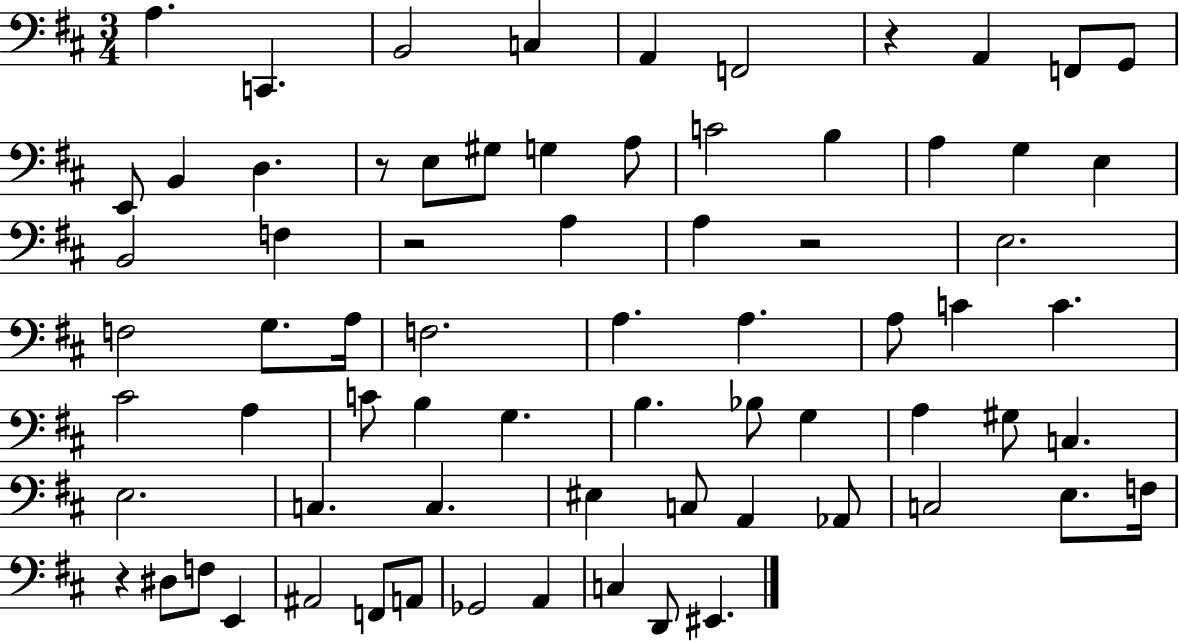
X:1
T:
M:3/4
L:1/8
K:D clef=bass
A,3 =C,,3 | B,,4 =C,2 | A,,2 =F,,4 | z2 A,,2 =F,, G,, |
E,, B,,2 D,3 | z E, ^G, =G,2 A, | =C4 B,2 | A,2 G,2 E,2 |
B,,4 =F,2 | z4 A,2 | A,2 z4 | E,6 |
=F,4 G,3/2 A,/2 | =F,6 | A,3 A,3 | A, =C2 =C3 |
C4 A,2 | =C B,2 G,3 | B,3 _B, G,2 | A,2 ^G, =C,3 |
E,6 | =C,3 =C,3 | ^E,2 =C, A,,2 _A,, | =C,4 E,3/2 =F,/2 |
z2 ^D, =F, E,,2 | ^A,,4 =F,, =A,, | _G,,4 A,,2 | =C,2 D,, ^E,,3 |]